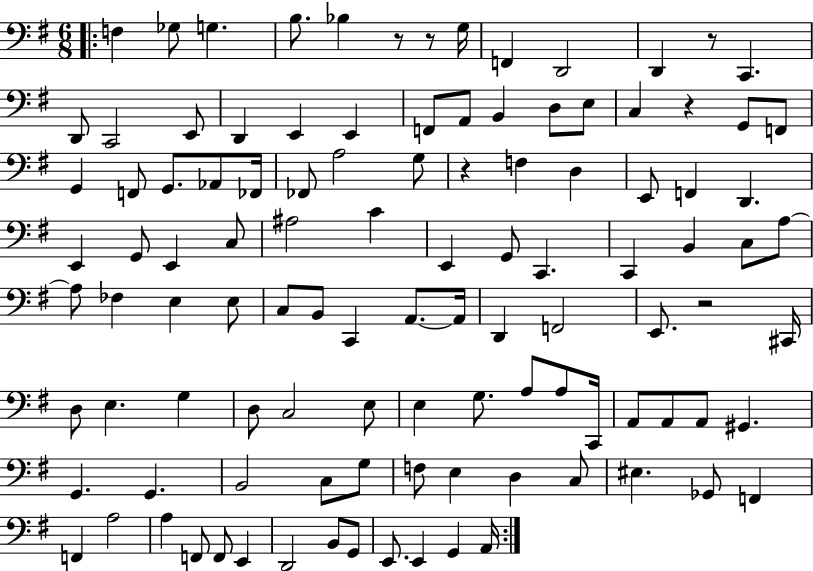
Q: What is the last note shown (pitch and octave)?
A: A2